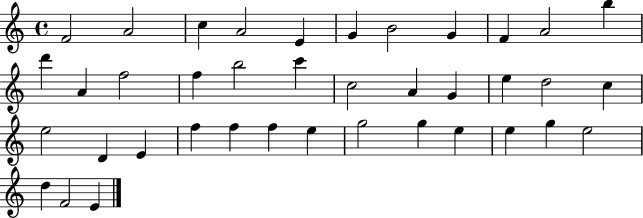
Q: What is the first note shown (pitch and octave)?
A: F4